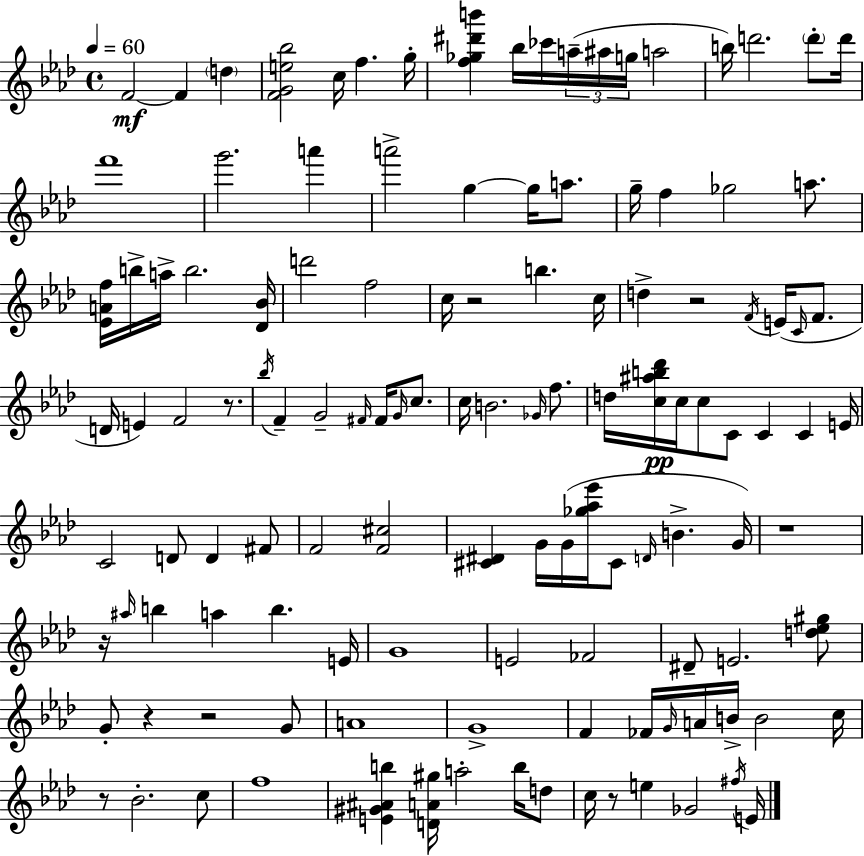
{
  \clef treble
  \time 4/4
  \defaultTimeSignature
  \key f \minor
  \tempo 4 = 60
  f'2~\mf f'4 \parenthesize d''4 | <f' g' e'' bes''>2 c''16 f''4. g''16-. | <f'' ges'' dis''' b'''>4 bes''16 ces'''16 \tuplet 3/2 { a''16--( ais''16 g''16 } a''2 | b''16) d'''2. \parenthesize d'''8-. d'''16 | \break f'''1 | g'''2. a'''4 | a'''2-> g''4~ g''16 a''8. | g''16-- f''4 ges''2 a''8. | \break <ees' a' f''>16 b''16-> a''16-> b''2. <des' bes'>16 | d'''2 f''2 | c''16 r2 b''4. c''16 | d''4-> r2 \acciaccatura { f'16 } e'16( \grace { c'16 } f'8. | \break d'16 e'4) f'2 r8. | \acciaccatura { bes''16 } f'4-- g'2-- \grace { fis'16 } fis'16 \grace { g'16 } c''8. | c''16 b'2. \grace { ges'16 } f''8. | d''16 <c'' ais'' b'' des'''>16\pp c''16 c''8 c'8 c'4 c'4 e'16 | \break c'2 d'8 d'4 fis'8 | f'2 <f' cis''>2 | <cis' dis'>4 g'16 g'16( <ges'' aes'' ees'''>16 cis'8 \grace { d'16 } b'4.-> g'16) | r1 | \break r16 \grace { ais''16 } b''4 a''4 b''4. e'16 | g'1 | e'2 fes'2 | dis'8-- e'2. <d'' ees'' gis''>8 | \break g'8-. r4 r2 g'8 | a'1 | g'1-> | f'4 fes'16 \grace { g'16 } a'16 b'16-> b'2 c''16 | \break r8 bes'2.-. c''8 | f''1 | <e' gis' ais' b''>4 <d' a' gis''>16 a''2-. b''16 d''8 | c''16 r8 e''4 ges'2 \acciaccatura { fis''16 } e'16 | \break \bar "|."
}